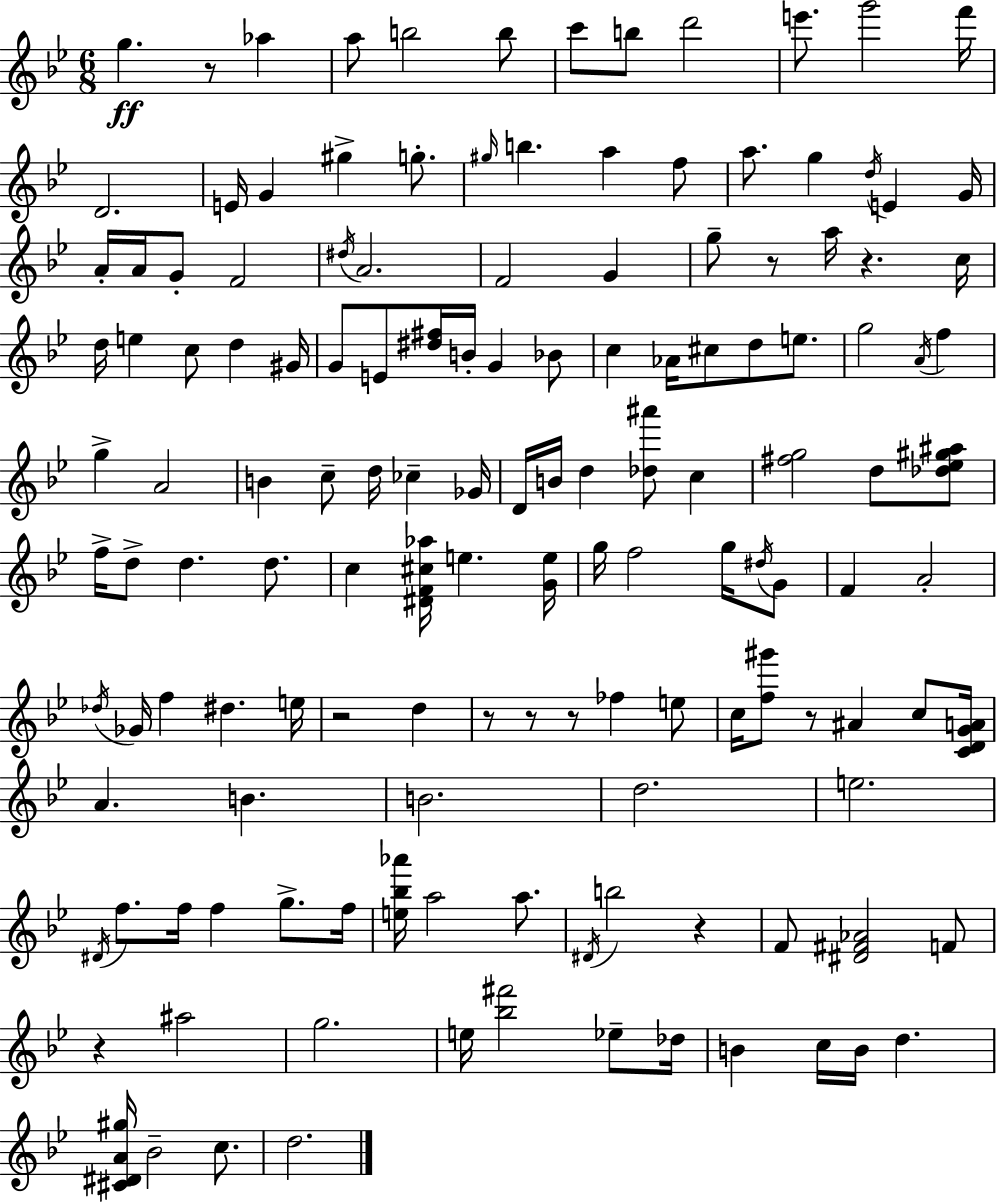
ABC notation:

X:1
T:
M:6/8
L:1/8
K:Bb
!ff!g3 z _a2 | a =b4 =b | c' =b d'4 | =e'3/2 g'4 f'/2 |
D6 | =E/2 G2 !accent!^g2 .=g3/2 | {^g/2} =b3 a2 f | a3/2 g2 {/d/2} =E2 G/2 |
.A/2 A/2 .G F4 | {/^d/2} A6 | F4 G2 | !tenuto!g z a/2 z3 c/2 |
d/2 =e2 c d2 ^G/2 | G =E [^d^f]/2 .=B/2 G2 _B | c2 _A/2 ^c d =e3/2 | g4 {/A/2} f2 |
!accent!g2 A4 | =B2 !tenuto!c d/2 !tenuto!_c2 _G/2 | D/2 =B/2 d2 [_d^a'] c2 | [^fg]4 d [_de^g^a] |
!accent!f/2 !accent!d d3 d3/2 | c2 [^DF^c_a]/2 =e3 [G=e]/2 | g/2 f4 g/2 {/^d/2} G | F2 .A4 |
{/_d/2} _G/2 f2 ^d3 =e/2 | z4 d2 | z z z _f2 =e | c/2 [f^g'] z ^A2 c [CD=G=A]/2 |
A3 =B3 | =B6 | d6 | =e6 |
{/^D/2} f3/2 f/2 f2 !accent!g3/2 f/2 | [=eb_a']/2 =a4 =a3/2 | {/^D/2} =b4 z2 | F [^D^F_A]4 =F |
z2 ^a4 | g6 | =e/2 [b^f']4 !tenuto!_e _d/2 | =B2 c/2 =B/2 d3 |
[^C^DA^g]/2 !tenuto!B4 =c3/2 | d6 |]